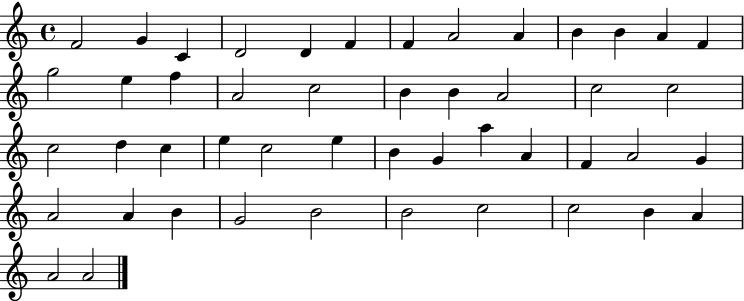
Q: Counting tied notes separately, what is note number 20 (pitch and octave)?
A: B4